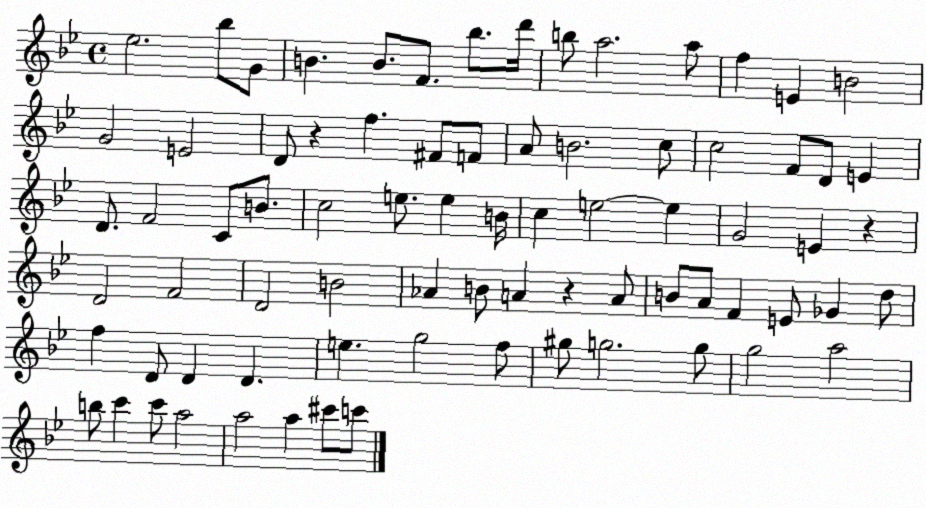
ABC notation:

X:1
T:
M:C
L:1/8
K:Bb
e6 b G | =B3 =B3/2 F3/2 _b3/2 d'/2 | =b a6 a | f2 =E2 =B4 |
G4 =E4 | D z2 f3 ^F =F | A =B6 c | c4 F D =E2 |
D3/2 F4 C =B3/2 | c4 =e3/2 =e2 =B/2 | c2 =e4- =e2 | G4 =E2 z2 |
D4 F4 | D4 =B4 | _A2 =B =A2 z2 =A | =B A F2 =E _G2 d |
f2 D D2 D3 | =e3 g4 f | ^g =g6 =g | g4 a4 |
=b c'2 c' a4 | a4 a2 ^c' =c' |]